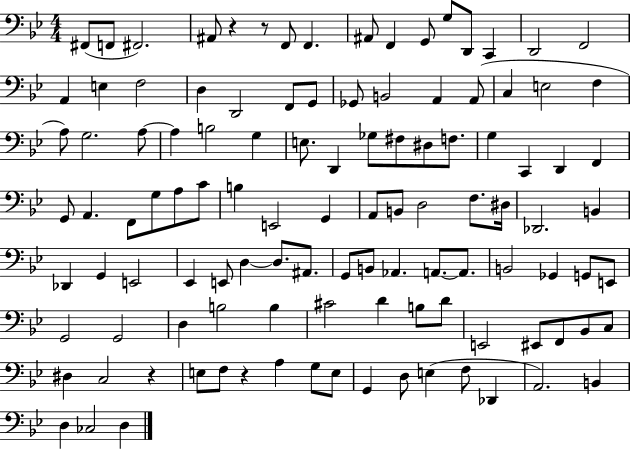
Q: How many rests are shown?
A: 4